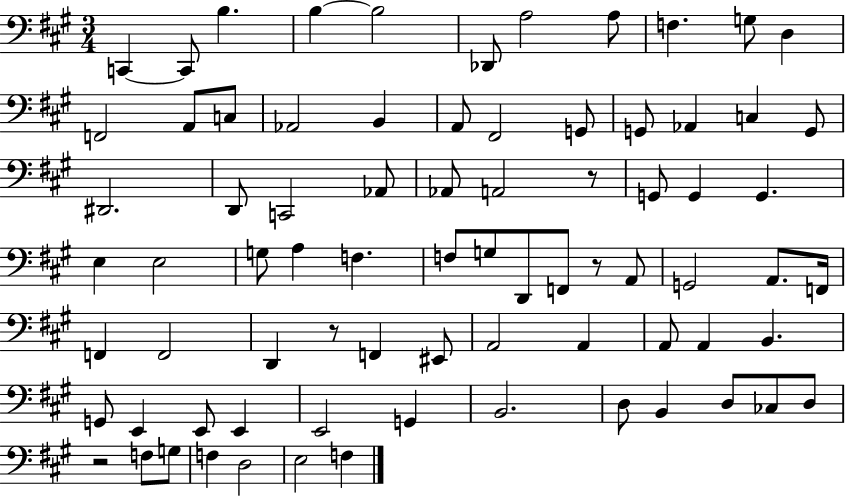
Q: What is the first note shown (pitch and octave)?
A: C2